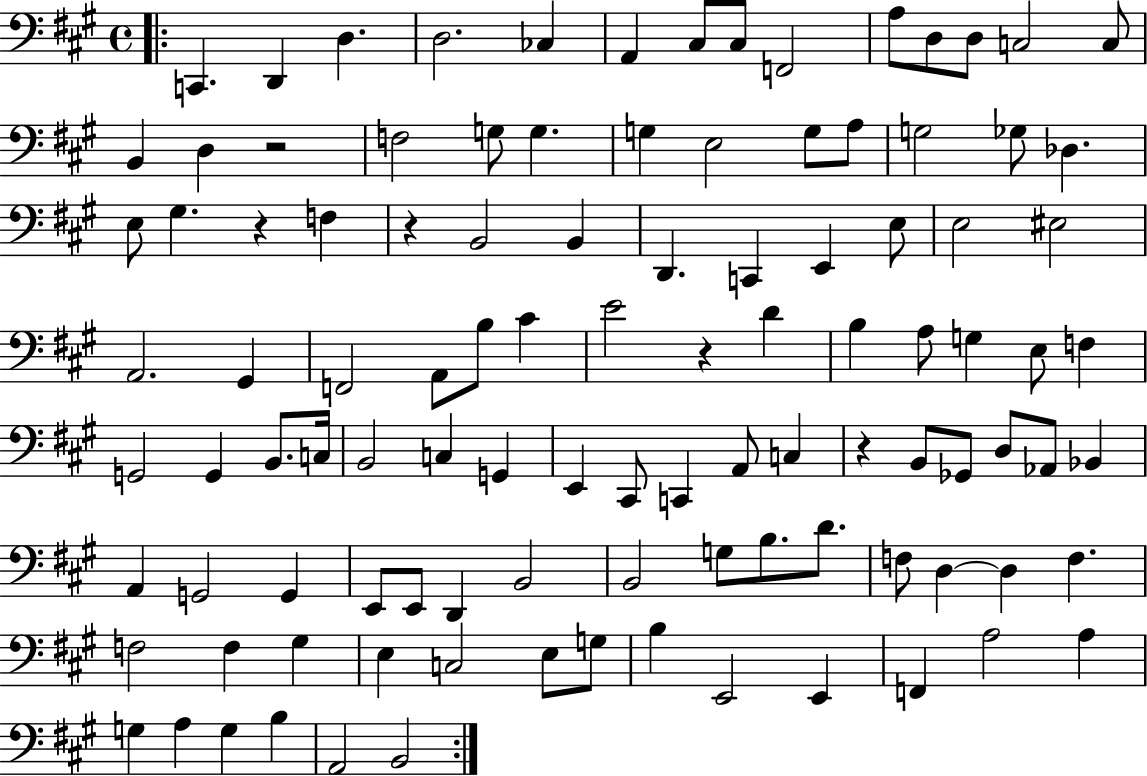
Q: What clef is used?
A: bass